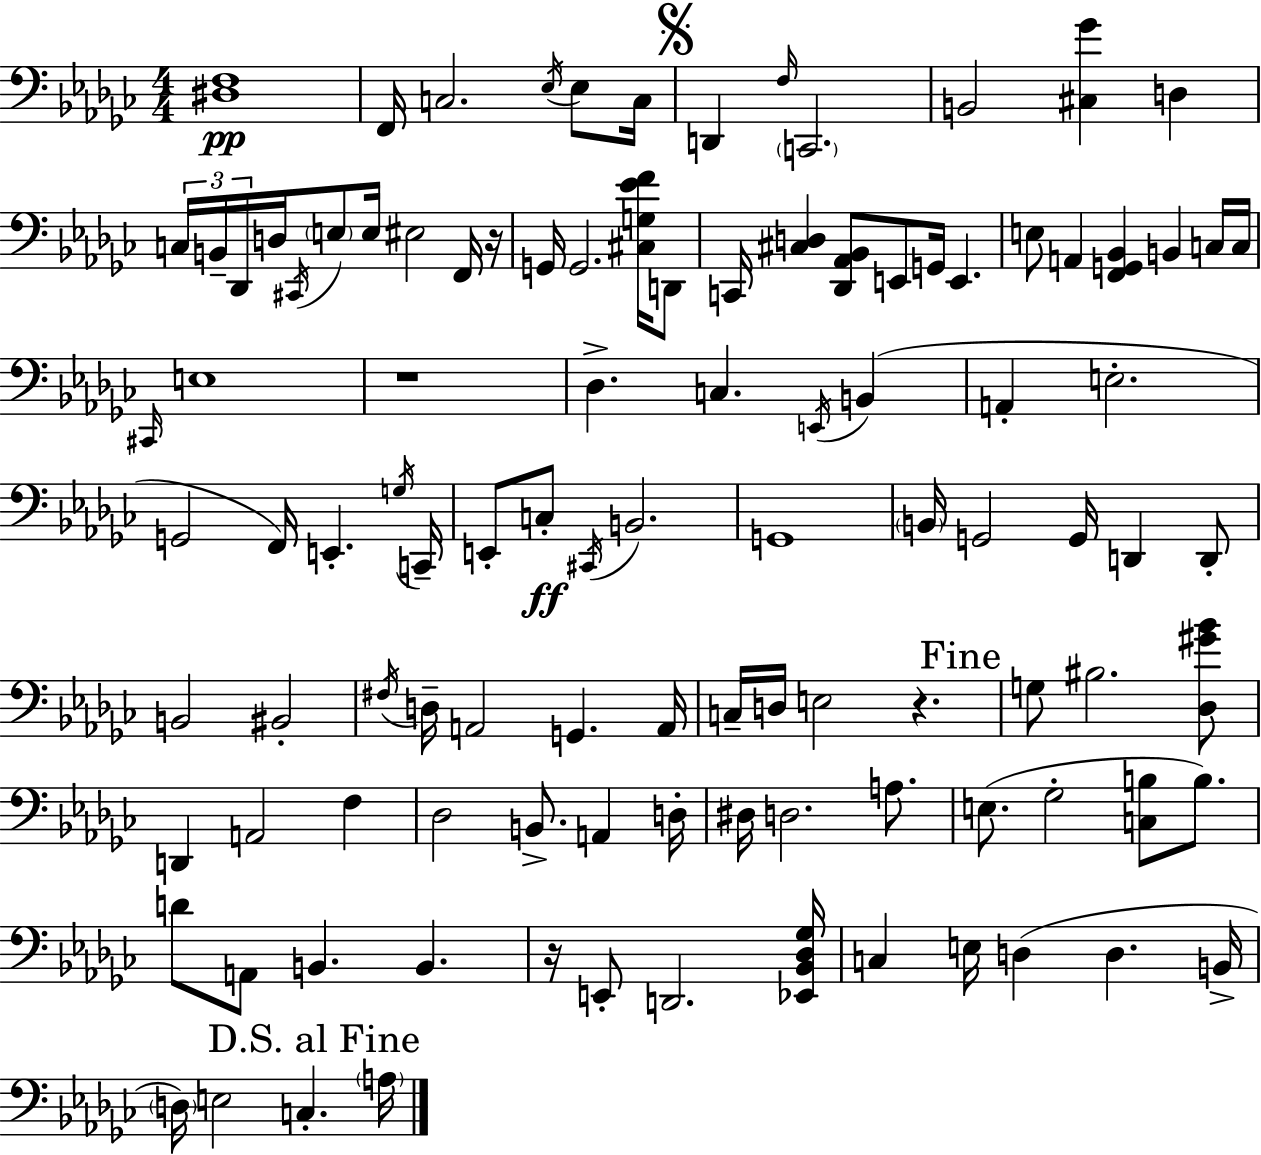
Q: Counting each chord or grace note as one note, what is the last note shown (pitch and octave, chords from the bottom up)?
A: A3